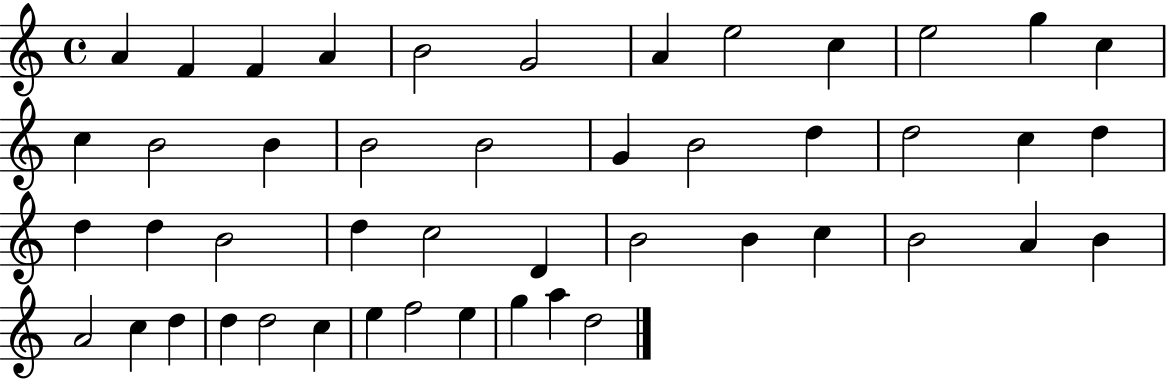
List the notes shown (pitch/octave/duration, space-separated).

A4/q F4/q F4/q A4/q B4/h G4/h A4/q E5/h C5/q E5/h G5/q C5/q C5/q B4/h B4/q B4/h B4/h G4/q B4/h D5/q D5/h C5/q D5/q D5/q D5/q B4/h D5/q C5/h D4/q B4/h B4/q C5/q B4/h A4/q B4/q A4/h C5/q D5/q D5/q D5/h C5/q E5/q F5/h E5/q G5/q A5/q D5/h